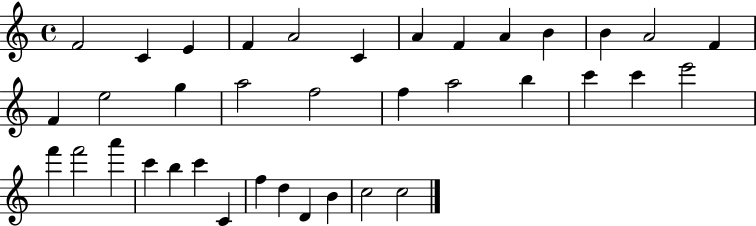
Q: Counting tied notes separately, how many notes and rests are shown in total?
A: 37